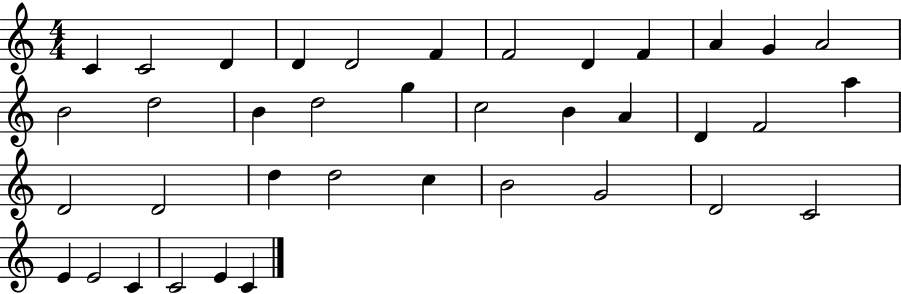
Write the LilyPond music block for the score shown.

{
  \clef treble
  \numericTimeSignature
  \time 4/4
  \key c \major
  c'4 c'2 d'4 | d'4 d'2 f'4 | f'2 d'4 f'4 | a'4 g'4 a'2 | \break b'2 d''2 | b'4 d''2 g''4 | c''2 b'4 a'4 | d'4 f'2 a''4 | \break d'2 d'2 | d''4 d''2 c''4 | b'2 g'2 | d'2 c'2 | \break e'4 e'2 c'4 | c'2 e'4 c'4 | \bar "|."
}